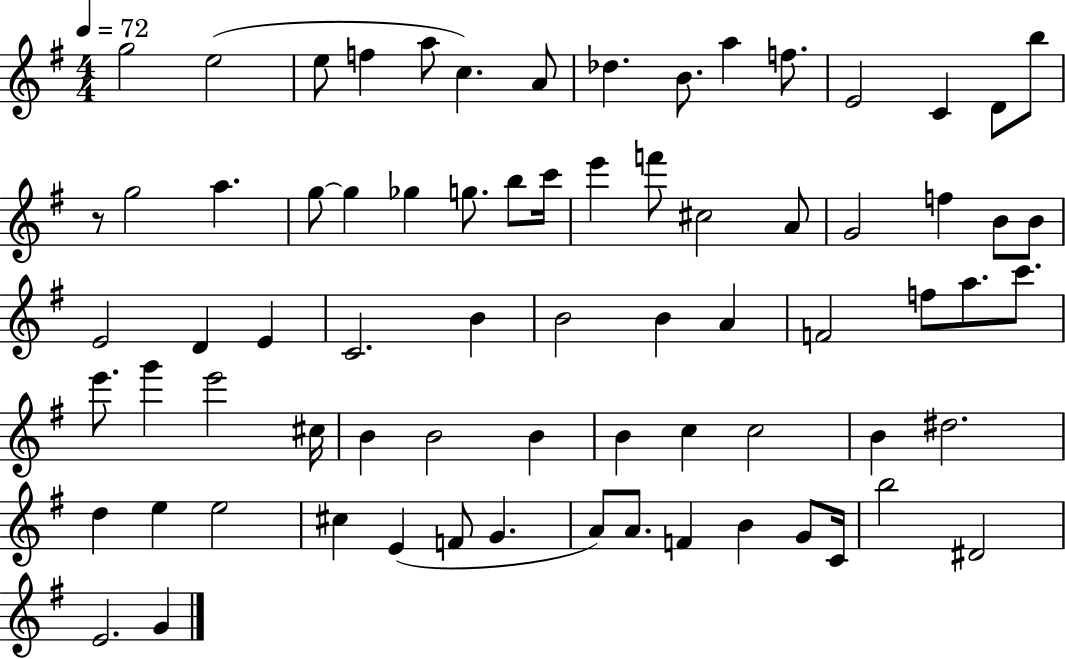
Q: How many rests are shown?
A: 1